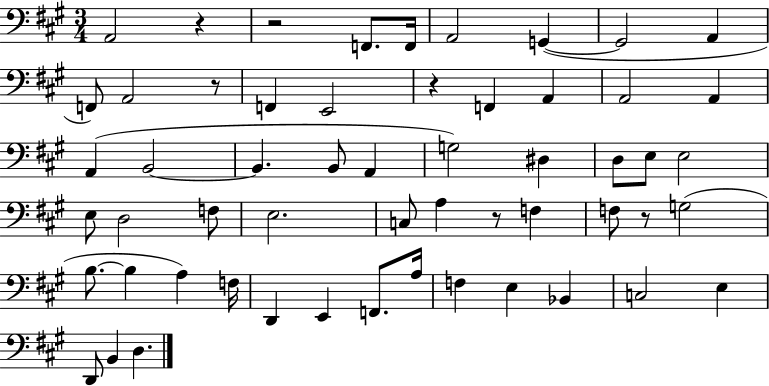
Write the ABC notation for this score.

X:1
T:
M:3/4
L:1/8
K:A clef=bass
A,,4 z2 | z4 =F,,3/2 =F,,/2 | A,,4 (=G,,2- | =G,,4 A,,2 |
=F,,) A,,4 z | =F,,2 E,,4 | z2 =F,,2 A,,2 | A,,4 A,,2 |
(A,,2 B,,4- | B,,3 B,, A,,2 | =G,4) ^D,2 | D, E, E,4 |
E, D,4 =F, | E,6 | =C, A,2 z =F,2 | =F, z (=G,4 |
B,3/2- B,2 A,2) =F,/2 | D,,2 E,,2 =F,,3/2 A,/2 | =F,2 E,2 _B,,2 | =C,4 E,2 |
D,, B,,2 D,3 |]